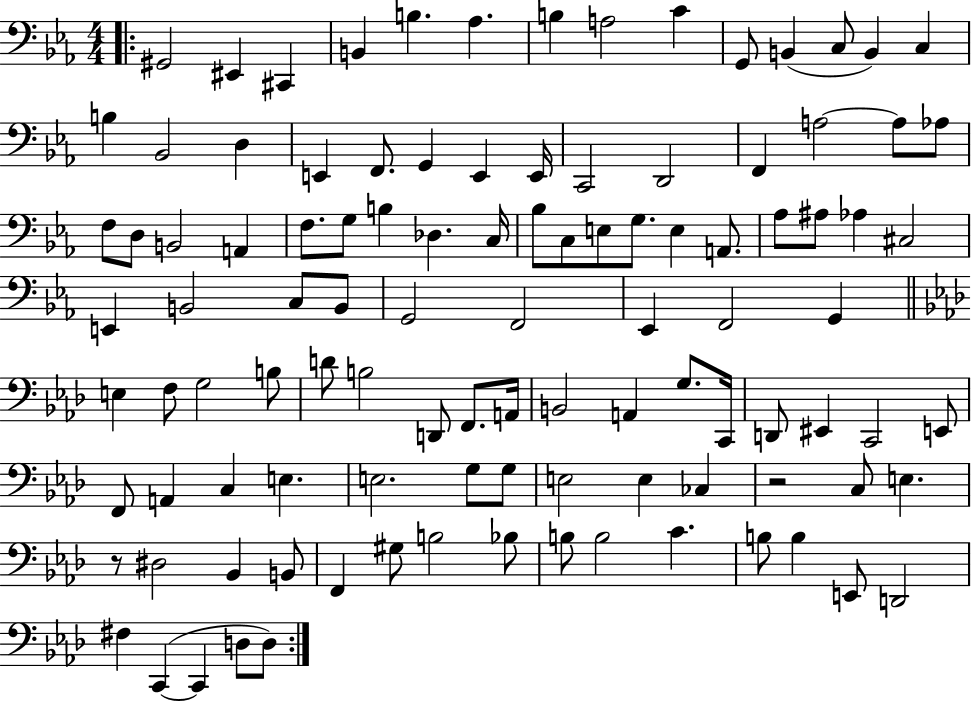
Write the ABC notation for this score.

X:1
T:
M:4/4
L:1/8
K:Eb clef=bass
|: ^G,,4 ^E,,2 ^C,,2 | =B,,2 =B,3 A,3 | =B,2 =A,4 C2 | G,, (=B,,2 C, =B,,2) C,2 |
=B,2 _B,,4 D,2 | =E,,2 F,,3/2 G,,2 =E,,2 =E,,/2 | C,,4 D,,4 | F,,2 =A,4- =A, _A, |
F, D, =B,,4 =A,,2 | F,3/2 G, =B,2 _D,3 C,/2 | B, C, =E, G,3/2 =E,2 =A,,3/2 | A, ^A, _A,2 ^C,4 |
=E,,2 =B,,4 C, =B,, | G,,4 F,,4 | E,,2 F,,4 G,,2 ||
K:Ab clef=bass
=E,2 F, G,4 =B, | =D =B,4 =D,, F,,3/2 =A,,/2 | =B,,4 =A,,2 G,3/2 C,,/2 | =D,, ^E,,2 C,,4 =E,, |
F,, =A,,2 C,2 =E,3 | =E,6 G, G, | =E,4 =E,2 _C,2 | z4 C, =E,3 |
z ^D,4 B,,2 =B,, | F,,2 ^G, =B,4 _B, | =B, =B,4 C3 | =B, =B,2 =E,, =D,,4 |
^F,2 (C,,2- C,,2 =D, =D,) :|